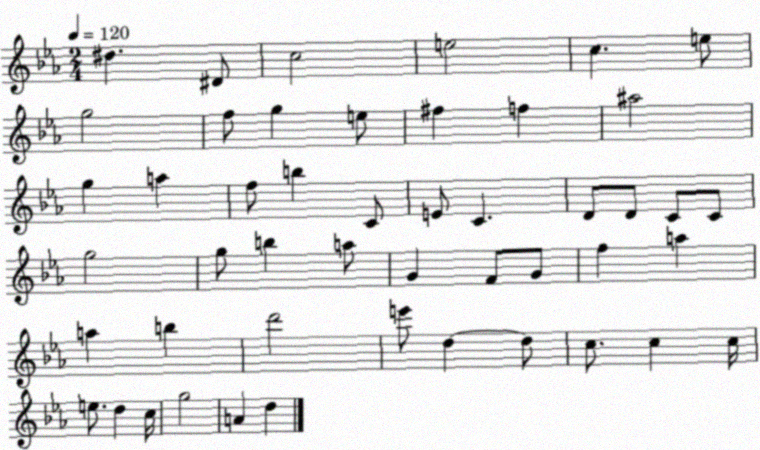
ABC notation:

X:1
T:
M:2/4
L:1/8
Q:1/4=120
K:Eb
^d3 ^D | c4 | =e4 | c3 =e |
g4 | f g2 =e | ^f2 =f2 | ^a4 |
g2 =a2 | f =b2 C | =E C3 | D D C C |
g4 | g =b2 =a | G2 F G | f2 =a2 |
=a2 =b2 | d'4 | =e' d2- d | c3/2 c2 c/2 |
=e3/2 d2 c/2 | g4 | =A2 d2 |]